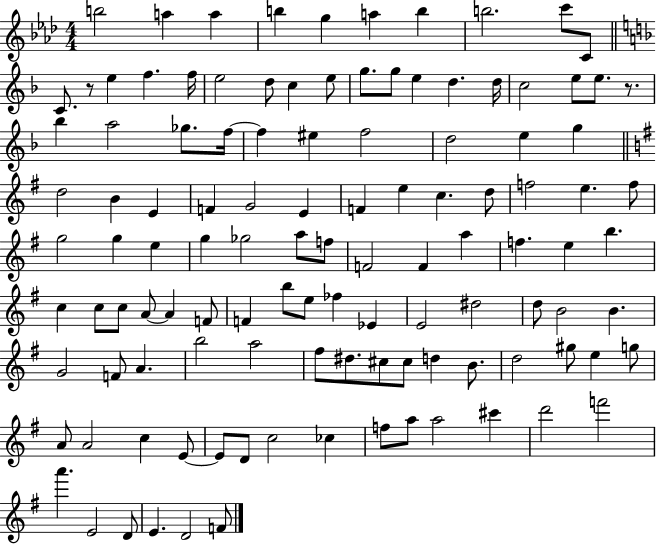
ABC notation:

X:1
T:
M:4/4
L:1/8
K:Ab
=b4 =a2 =a2 | =b2 g2 =a2 =b2 | =b6 c' C ||
K:Dm
C3/2 z e2 f3 f/2 | e4 d c2 e | g3/2 g e2 d3 d/2 | c4 e e3/2 z3/2 |
b2 a4 _g3/2 f/2- | f2 ^e2 f4 | d4 e2 g2 ||
K:G
d4 B2 E2 | =F2 G4 E2 | =F2 e2 c3 d | =f4 e3 =f |
g4 g2 e2 | g2 _g4 a =f | =F4 =F2 a2 | =f3 e2 b3 |
c2 c c A- A2 =F | =F2 b e _f2 _E2 | E4 ^d4 | d B4 B3 |
G4 =F A3 | b4 a4 | f ^d3/2 ^c ^c =d2 B3/2 | d4 ^g e2 =g |
A A4 c2 E- | E D c4 _c2 | =f a a4 ^c'2 | d'4 =f'4 |
a'3 E4 D | E3 D4 =F |]